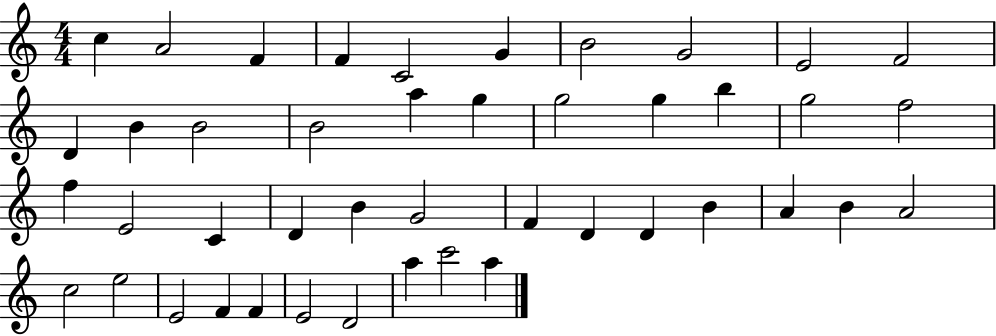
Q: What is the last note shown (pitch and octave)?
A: A5